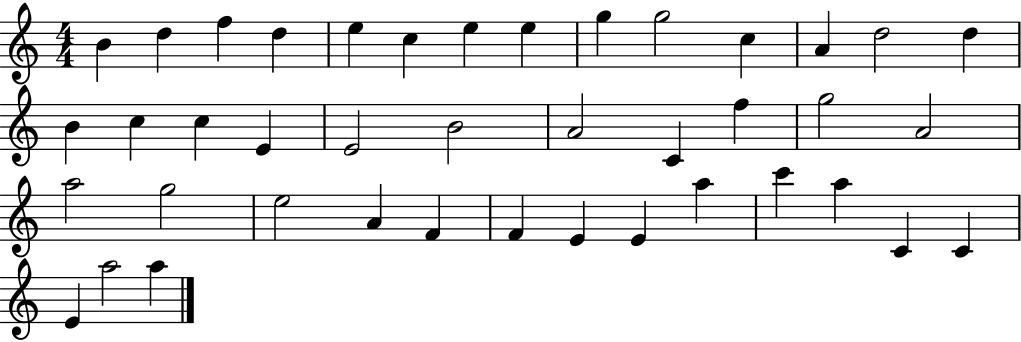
B4/q D5/q F5/q D5/q E5/q C5/q E5/q E5/q G5/q G5/h C5/q A4/q D5/h D5/q B4/q C5/q C5/q E4/q E4/h B4/h A4/h C4/q F5/q G5/h A4/h A5/h G5/h E5/h A4/q F4/q F4/q E4/q E4/q A5/q C6/q A5/q C4/q C4/q E4/q A5/h A5/q